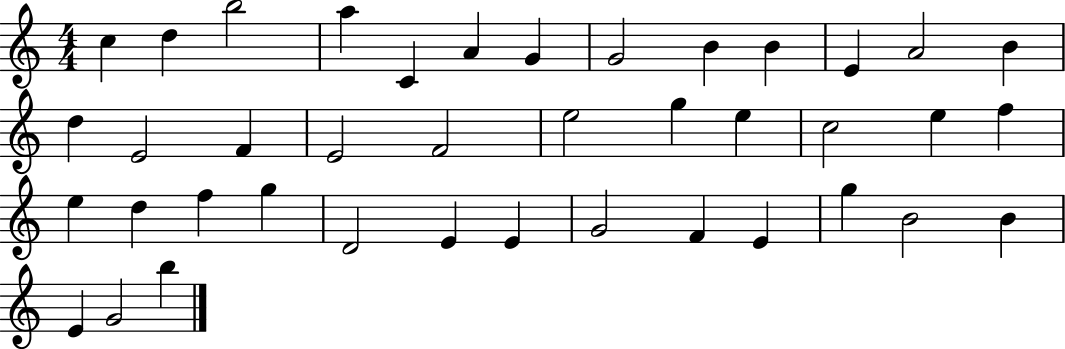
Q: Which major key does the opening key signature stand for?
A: C major